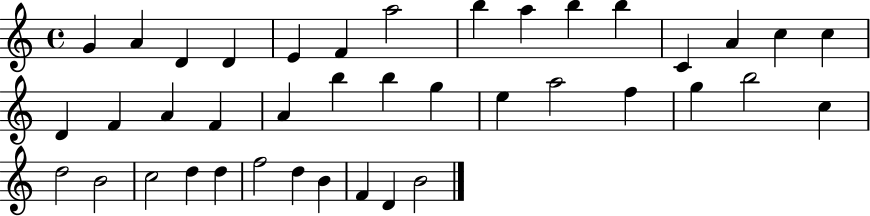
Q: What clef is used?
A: treble